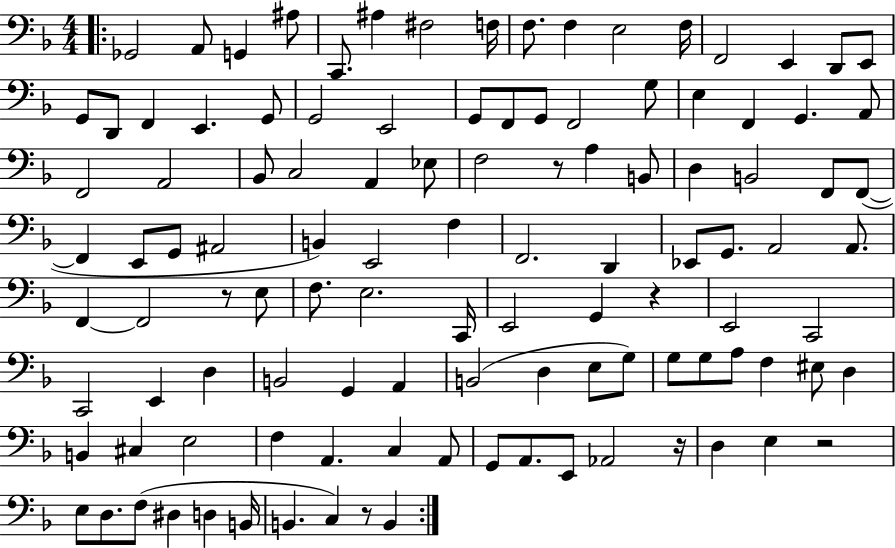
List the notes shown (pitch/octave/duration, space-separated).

Gb2/h A2/e G2/q A#3/e C2/e. A#3/q F#3/h F3/s F3/e. F3/q E3/h F3/s F2/h E2/q D2/e E2/e G2/e D2/e F2/q E2/q. G2/e G2/h E2/h G2/e F2/e G2/e F2/h G3/e E3/q F2/q G2/q. A2/e F2/h A2/h Bb2/e C3/h A2/q Eb3/e F3/h R/e A3/q B2/e D3/q B2/h F2/e F2/e F2/q E2/e G2/e A#2/h B2/q E2/h F3/q F2/h. D2/q Eb2/e G2/e. A2/h A2/e. F2/q F2/h R/e E3/e F3/e. E3/h. C2/s E2/h G2/q R/q E2/h C2/h C2/h E2/q D3/q B2/h G2/q A2/q B2/h D3/q E3/e G3/e G3/e G3/e A3/e F3/q E#3/e D3/q B2/q C#3/q E3/h F3/q A2/q. C3/q A2/e G2/e A2/e. E2/e Ab2/h R/s D3/q E3/q R/h E3/e D3/e. F3/e D#3/q D3/q B2/s B2/q. C3/q R/e B2/q